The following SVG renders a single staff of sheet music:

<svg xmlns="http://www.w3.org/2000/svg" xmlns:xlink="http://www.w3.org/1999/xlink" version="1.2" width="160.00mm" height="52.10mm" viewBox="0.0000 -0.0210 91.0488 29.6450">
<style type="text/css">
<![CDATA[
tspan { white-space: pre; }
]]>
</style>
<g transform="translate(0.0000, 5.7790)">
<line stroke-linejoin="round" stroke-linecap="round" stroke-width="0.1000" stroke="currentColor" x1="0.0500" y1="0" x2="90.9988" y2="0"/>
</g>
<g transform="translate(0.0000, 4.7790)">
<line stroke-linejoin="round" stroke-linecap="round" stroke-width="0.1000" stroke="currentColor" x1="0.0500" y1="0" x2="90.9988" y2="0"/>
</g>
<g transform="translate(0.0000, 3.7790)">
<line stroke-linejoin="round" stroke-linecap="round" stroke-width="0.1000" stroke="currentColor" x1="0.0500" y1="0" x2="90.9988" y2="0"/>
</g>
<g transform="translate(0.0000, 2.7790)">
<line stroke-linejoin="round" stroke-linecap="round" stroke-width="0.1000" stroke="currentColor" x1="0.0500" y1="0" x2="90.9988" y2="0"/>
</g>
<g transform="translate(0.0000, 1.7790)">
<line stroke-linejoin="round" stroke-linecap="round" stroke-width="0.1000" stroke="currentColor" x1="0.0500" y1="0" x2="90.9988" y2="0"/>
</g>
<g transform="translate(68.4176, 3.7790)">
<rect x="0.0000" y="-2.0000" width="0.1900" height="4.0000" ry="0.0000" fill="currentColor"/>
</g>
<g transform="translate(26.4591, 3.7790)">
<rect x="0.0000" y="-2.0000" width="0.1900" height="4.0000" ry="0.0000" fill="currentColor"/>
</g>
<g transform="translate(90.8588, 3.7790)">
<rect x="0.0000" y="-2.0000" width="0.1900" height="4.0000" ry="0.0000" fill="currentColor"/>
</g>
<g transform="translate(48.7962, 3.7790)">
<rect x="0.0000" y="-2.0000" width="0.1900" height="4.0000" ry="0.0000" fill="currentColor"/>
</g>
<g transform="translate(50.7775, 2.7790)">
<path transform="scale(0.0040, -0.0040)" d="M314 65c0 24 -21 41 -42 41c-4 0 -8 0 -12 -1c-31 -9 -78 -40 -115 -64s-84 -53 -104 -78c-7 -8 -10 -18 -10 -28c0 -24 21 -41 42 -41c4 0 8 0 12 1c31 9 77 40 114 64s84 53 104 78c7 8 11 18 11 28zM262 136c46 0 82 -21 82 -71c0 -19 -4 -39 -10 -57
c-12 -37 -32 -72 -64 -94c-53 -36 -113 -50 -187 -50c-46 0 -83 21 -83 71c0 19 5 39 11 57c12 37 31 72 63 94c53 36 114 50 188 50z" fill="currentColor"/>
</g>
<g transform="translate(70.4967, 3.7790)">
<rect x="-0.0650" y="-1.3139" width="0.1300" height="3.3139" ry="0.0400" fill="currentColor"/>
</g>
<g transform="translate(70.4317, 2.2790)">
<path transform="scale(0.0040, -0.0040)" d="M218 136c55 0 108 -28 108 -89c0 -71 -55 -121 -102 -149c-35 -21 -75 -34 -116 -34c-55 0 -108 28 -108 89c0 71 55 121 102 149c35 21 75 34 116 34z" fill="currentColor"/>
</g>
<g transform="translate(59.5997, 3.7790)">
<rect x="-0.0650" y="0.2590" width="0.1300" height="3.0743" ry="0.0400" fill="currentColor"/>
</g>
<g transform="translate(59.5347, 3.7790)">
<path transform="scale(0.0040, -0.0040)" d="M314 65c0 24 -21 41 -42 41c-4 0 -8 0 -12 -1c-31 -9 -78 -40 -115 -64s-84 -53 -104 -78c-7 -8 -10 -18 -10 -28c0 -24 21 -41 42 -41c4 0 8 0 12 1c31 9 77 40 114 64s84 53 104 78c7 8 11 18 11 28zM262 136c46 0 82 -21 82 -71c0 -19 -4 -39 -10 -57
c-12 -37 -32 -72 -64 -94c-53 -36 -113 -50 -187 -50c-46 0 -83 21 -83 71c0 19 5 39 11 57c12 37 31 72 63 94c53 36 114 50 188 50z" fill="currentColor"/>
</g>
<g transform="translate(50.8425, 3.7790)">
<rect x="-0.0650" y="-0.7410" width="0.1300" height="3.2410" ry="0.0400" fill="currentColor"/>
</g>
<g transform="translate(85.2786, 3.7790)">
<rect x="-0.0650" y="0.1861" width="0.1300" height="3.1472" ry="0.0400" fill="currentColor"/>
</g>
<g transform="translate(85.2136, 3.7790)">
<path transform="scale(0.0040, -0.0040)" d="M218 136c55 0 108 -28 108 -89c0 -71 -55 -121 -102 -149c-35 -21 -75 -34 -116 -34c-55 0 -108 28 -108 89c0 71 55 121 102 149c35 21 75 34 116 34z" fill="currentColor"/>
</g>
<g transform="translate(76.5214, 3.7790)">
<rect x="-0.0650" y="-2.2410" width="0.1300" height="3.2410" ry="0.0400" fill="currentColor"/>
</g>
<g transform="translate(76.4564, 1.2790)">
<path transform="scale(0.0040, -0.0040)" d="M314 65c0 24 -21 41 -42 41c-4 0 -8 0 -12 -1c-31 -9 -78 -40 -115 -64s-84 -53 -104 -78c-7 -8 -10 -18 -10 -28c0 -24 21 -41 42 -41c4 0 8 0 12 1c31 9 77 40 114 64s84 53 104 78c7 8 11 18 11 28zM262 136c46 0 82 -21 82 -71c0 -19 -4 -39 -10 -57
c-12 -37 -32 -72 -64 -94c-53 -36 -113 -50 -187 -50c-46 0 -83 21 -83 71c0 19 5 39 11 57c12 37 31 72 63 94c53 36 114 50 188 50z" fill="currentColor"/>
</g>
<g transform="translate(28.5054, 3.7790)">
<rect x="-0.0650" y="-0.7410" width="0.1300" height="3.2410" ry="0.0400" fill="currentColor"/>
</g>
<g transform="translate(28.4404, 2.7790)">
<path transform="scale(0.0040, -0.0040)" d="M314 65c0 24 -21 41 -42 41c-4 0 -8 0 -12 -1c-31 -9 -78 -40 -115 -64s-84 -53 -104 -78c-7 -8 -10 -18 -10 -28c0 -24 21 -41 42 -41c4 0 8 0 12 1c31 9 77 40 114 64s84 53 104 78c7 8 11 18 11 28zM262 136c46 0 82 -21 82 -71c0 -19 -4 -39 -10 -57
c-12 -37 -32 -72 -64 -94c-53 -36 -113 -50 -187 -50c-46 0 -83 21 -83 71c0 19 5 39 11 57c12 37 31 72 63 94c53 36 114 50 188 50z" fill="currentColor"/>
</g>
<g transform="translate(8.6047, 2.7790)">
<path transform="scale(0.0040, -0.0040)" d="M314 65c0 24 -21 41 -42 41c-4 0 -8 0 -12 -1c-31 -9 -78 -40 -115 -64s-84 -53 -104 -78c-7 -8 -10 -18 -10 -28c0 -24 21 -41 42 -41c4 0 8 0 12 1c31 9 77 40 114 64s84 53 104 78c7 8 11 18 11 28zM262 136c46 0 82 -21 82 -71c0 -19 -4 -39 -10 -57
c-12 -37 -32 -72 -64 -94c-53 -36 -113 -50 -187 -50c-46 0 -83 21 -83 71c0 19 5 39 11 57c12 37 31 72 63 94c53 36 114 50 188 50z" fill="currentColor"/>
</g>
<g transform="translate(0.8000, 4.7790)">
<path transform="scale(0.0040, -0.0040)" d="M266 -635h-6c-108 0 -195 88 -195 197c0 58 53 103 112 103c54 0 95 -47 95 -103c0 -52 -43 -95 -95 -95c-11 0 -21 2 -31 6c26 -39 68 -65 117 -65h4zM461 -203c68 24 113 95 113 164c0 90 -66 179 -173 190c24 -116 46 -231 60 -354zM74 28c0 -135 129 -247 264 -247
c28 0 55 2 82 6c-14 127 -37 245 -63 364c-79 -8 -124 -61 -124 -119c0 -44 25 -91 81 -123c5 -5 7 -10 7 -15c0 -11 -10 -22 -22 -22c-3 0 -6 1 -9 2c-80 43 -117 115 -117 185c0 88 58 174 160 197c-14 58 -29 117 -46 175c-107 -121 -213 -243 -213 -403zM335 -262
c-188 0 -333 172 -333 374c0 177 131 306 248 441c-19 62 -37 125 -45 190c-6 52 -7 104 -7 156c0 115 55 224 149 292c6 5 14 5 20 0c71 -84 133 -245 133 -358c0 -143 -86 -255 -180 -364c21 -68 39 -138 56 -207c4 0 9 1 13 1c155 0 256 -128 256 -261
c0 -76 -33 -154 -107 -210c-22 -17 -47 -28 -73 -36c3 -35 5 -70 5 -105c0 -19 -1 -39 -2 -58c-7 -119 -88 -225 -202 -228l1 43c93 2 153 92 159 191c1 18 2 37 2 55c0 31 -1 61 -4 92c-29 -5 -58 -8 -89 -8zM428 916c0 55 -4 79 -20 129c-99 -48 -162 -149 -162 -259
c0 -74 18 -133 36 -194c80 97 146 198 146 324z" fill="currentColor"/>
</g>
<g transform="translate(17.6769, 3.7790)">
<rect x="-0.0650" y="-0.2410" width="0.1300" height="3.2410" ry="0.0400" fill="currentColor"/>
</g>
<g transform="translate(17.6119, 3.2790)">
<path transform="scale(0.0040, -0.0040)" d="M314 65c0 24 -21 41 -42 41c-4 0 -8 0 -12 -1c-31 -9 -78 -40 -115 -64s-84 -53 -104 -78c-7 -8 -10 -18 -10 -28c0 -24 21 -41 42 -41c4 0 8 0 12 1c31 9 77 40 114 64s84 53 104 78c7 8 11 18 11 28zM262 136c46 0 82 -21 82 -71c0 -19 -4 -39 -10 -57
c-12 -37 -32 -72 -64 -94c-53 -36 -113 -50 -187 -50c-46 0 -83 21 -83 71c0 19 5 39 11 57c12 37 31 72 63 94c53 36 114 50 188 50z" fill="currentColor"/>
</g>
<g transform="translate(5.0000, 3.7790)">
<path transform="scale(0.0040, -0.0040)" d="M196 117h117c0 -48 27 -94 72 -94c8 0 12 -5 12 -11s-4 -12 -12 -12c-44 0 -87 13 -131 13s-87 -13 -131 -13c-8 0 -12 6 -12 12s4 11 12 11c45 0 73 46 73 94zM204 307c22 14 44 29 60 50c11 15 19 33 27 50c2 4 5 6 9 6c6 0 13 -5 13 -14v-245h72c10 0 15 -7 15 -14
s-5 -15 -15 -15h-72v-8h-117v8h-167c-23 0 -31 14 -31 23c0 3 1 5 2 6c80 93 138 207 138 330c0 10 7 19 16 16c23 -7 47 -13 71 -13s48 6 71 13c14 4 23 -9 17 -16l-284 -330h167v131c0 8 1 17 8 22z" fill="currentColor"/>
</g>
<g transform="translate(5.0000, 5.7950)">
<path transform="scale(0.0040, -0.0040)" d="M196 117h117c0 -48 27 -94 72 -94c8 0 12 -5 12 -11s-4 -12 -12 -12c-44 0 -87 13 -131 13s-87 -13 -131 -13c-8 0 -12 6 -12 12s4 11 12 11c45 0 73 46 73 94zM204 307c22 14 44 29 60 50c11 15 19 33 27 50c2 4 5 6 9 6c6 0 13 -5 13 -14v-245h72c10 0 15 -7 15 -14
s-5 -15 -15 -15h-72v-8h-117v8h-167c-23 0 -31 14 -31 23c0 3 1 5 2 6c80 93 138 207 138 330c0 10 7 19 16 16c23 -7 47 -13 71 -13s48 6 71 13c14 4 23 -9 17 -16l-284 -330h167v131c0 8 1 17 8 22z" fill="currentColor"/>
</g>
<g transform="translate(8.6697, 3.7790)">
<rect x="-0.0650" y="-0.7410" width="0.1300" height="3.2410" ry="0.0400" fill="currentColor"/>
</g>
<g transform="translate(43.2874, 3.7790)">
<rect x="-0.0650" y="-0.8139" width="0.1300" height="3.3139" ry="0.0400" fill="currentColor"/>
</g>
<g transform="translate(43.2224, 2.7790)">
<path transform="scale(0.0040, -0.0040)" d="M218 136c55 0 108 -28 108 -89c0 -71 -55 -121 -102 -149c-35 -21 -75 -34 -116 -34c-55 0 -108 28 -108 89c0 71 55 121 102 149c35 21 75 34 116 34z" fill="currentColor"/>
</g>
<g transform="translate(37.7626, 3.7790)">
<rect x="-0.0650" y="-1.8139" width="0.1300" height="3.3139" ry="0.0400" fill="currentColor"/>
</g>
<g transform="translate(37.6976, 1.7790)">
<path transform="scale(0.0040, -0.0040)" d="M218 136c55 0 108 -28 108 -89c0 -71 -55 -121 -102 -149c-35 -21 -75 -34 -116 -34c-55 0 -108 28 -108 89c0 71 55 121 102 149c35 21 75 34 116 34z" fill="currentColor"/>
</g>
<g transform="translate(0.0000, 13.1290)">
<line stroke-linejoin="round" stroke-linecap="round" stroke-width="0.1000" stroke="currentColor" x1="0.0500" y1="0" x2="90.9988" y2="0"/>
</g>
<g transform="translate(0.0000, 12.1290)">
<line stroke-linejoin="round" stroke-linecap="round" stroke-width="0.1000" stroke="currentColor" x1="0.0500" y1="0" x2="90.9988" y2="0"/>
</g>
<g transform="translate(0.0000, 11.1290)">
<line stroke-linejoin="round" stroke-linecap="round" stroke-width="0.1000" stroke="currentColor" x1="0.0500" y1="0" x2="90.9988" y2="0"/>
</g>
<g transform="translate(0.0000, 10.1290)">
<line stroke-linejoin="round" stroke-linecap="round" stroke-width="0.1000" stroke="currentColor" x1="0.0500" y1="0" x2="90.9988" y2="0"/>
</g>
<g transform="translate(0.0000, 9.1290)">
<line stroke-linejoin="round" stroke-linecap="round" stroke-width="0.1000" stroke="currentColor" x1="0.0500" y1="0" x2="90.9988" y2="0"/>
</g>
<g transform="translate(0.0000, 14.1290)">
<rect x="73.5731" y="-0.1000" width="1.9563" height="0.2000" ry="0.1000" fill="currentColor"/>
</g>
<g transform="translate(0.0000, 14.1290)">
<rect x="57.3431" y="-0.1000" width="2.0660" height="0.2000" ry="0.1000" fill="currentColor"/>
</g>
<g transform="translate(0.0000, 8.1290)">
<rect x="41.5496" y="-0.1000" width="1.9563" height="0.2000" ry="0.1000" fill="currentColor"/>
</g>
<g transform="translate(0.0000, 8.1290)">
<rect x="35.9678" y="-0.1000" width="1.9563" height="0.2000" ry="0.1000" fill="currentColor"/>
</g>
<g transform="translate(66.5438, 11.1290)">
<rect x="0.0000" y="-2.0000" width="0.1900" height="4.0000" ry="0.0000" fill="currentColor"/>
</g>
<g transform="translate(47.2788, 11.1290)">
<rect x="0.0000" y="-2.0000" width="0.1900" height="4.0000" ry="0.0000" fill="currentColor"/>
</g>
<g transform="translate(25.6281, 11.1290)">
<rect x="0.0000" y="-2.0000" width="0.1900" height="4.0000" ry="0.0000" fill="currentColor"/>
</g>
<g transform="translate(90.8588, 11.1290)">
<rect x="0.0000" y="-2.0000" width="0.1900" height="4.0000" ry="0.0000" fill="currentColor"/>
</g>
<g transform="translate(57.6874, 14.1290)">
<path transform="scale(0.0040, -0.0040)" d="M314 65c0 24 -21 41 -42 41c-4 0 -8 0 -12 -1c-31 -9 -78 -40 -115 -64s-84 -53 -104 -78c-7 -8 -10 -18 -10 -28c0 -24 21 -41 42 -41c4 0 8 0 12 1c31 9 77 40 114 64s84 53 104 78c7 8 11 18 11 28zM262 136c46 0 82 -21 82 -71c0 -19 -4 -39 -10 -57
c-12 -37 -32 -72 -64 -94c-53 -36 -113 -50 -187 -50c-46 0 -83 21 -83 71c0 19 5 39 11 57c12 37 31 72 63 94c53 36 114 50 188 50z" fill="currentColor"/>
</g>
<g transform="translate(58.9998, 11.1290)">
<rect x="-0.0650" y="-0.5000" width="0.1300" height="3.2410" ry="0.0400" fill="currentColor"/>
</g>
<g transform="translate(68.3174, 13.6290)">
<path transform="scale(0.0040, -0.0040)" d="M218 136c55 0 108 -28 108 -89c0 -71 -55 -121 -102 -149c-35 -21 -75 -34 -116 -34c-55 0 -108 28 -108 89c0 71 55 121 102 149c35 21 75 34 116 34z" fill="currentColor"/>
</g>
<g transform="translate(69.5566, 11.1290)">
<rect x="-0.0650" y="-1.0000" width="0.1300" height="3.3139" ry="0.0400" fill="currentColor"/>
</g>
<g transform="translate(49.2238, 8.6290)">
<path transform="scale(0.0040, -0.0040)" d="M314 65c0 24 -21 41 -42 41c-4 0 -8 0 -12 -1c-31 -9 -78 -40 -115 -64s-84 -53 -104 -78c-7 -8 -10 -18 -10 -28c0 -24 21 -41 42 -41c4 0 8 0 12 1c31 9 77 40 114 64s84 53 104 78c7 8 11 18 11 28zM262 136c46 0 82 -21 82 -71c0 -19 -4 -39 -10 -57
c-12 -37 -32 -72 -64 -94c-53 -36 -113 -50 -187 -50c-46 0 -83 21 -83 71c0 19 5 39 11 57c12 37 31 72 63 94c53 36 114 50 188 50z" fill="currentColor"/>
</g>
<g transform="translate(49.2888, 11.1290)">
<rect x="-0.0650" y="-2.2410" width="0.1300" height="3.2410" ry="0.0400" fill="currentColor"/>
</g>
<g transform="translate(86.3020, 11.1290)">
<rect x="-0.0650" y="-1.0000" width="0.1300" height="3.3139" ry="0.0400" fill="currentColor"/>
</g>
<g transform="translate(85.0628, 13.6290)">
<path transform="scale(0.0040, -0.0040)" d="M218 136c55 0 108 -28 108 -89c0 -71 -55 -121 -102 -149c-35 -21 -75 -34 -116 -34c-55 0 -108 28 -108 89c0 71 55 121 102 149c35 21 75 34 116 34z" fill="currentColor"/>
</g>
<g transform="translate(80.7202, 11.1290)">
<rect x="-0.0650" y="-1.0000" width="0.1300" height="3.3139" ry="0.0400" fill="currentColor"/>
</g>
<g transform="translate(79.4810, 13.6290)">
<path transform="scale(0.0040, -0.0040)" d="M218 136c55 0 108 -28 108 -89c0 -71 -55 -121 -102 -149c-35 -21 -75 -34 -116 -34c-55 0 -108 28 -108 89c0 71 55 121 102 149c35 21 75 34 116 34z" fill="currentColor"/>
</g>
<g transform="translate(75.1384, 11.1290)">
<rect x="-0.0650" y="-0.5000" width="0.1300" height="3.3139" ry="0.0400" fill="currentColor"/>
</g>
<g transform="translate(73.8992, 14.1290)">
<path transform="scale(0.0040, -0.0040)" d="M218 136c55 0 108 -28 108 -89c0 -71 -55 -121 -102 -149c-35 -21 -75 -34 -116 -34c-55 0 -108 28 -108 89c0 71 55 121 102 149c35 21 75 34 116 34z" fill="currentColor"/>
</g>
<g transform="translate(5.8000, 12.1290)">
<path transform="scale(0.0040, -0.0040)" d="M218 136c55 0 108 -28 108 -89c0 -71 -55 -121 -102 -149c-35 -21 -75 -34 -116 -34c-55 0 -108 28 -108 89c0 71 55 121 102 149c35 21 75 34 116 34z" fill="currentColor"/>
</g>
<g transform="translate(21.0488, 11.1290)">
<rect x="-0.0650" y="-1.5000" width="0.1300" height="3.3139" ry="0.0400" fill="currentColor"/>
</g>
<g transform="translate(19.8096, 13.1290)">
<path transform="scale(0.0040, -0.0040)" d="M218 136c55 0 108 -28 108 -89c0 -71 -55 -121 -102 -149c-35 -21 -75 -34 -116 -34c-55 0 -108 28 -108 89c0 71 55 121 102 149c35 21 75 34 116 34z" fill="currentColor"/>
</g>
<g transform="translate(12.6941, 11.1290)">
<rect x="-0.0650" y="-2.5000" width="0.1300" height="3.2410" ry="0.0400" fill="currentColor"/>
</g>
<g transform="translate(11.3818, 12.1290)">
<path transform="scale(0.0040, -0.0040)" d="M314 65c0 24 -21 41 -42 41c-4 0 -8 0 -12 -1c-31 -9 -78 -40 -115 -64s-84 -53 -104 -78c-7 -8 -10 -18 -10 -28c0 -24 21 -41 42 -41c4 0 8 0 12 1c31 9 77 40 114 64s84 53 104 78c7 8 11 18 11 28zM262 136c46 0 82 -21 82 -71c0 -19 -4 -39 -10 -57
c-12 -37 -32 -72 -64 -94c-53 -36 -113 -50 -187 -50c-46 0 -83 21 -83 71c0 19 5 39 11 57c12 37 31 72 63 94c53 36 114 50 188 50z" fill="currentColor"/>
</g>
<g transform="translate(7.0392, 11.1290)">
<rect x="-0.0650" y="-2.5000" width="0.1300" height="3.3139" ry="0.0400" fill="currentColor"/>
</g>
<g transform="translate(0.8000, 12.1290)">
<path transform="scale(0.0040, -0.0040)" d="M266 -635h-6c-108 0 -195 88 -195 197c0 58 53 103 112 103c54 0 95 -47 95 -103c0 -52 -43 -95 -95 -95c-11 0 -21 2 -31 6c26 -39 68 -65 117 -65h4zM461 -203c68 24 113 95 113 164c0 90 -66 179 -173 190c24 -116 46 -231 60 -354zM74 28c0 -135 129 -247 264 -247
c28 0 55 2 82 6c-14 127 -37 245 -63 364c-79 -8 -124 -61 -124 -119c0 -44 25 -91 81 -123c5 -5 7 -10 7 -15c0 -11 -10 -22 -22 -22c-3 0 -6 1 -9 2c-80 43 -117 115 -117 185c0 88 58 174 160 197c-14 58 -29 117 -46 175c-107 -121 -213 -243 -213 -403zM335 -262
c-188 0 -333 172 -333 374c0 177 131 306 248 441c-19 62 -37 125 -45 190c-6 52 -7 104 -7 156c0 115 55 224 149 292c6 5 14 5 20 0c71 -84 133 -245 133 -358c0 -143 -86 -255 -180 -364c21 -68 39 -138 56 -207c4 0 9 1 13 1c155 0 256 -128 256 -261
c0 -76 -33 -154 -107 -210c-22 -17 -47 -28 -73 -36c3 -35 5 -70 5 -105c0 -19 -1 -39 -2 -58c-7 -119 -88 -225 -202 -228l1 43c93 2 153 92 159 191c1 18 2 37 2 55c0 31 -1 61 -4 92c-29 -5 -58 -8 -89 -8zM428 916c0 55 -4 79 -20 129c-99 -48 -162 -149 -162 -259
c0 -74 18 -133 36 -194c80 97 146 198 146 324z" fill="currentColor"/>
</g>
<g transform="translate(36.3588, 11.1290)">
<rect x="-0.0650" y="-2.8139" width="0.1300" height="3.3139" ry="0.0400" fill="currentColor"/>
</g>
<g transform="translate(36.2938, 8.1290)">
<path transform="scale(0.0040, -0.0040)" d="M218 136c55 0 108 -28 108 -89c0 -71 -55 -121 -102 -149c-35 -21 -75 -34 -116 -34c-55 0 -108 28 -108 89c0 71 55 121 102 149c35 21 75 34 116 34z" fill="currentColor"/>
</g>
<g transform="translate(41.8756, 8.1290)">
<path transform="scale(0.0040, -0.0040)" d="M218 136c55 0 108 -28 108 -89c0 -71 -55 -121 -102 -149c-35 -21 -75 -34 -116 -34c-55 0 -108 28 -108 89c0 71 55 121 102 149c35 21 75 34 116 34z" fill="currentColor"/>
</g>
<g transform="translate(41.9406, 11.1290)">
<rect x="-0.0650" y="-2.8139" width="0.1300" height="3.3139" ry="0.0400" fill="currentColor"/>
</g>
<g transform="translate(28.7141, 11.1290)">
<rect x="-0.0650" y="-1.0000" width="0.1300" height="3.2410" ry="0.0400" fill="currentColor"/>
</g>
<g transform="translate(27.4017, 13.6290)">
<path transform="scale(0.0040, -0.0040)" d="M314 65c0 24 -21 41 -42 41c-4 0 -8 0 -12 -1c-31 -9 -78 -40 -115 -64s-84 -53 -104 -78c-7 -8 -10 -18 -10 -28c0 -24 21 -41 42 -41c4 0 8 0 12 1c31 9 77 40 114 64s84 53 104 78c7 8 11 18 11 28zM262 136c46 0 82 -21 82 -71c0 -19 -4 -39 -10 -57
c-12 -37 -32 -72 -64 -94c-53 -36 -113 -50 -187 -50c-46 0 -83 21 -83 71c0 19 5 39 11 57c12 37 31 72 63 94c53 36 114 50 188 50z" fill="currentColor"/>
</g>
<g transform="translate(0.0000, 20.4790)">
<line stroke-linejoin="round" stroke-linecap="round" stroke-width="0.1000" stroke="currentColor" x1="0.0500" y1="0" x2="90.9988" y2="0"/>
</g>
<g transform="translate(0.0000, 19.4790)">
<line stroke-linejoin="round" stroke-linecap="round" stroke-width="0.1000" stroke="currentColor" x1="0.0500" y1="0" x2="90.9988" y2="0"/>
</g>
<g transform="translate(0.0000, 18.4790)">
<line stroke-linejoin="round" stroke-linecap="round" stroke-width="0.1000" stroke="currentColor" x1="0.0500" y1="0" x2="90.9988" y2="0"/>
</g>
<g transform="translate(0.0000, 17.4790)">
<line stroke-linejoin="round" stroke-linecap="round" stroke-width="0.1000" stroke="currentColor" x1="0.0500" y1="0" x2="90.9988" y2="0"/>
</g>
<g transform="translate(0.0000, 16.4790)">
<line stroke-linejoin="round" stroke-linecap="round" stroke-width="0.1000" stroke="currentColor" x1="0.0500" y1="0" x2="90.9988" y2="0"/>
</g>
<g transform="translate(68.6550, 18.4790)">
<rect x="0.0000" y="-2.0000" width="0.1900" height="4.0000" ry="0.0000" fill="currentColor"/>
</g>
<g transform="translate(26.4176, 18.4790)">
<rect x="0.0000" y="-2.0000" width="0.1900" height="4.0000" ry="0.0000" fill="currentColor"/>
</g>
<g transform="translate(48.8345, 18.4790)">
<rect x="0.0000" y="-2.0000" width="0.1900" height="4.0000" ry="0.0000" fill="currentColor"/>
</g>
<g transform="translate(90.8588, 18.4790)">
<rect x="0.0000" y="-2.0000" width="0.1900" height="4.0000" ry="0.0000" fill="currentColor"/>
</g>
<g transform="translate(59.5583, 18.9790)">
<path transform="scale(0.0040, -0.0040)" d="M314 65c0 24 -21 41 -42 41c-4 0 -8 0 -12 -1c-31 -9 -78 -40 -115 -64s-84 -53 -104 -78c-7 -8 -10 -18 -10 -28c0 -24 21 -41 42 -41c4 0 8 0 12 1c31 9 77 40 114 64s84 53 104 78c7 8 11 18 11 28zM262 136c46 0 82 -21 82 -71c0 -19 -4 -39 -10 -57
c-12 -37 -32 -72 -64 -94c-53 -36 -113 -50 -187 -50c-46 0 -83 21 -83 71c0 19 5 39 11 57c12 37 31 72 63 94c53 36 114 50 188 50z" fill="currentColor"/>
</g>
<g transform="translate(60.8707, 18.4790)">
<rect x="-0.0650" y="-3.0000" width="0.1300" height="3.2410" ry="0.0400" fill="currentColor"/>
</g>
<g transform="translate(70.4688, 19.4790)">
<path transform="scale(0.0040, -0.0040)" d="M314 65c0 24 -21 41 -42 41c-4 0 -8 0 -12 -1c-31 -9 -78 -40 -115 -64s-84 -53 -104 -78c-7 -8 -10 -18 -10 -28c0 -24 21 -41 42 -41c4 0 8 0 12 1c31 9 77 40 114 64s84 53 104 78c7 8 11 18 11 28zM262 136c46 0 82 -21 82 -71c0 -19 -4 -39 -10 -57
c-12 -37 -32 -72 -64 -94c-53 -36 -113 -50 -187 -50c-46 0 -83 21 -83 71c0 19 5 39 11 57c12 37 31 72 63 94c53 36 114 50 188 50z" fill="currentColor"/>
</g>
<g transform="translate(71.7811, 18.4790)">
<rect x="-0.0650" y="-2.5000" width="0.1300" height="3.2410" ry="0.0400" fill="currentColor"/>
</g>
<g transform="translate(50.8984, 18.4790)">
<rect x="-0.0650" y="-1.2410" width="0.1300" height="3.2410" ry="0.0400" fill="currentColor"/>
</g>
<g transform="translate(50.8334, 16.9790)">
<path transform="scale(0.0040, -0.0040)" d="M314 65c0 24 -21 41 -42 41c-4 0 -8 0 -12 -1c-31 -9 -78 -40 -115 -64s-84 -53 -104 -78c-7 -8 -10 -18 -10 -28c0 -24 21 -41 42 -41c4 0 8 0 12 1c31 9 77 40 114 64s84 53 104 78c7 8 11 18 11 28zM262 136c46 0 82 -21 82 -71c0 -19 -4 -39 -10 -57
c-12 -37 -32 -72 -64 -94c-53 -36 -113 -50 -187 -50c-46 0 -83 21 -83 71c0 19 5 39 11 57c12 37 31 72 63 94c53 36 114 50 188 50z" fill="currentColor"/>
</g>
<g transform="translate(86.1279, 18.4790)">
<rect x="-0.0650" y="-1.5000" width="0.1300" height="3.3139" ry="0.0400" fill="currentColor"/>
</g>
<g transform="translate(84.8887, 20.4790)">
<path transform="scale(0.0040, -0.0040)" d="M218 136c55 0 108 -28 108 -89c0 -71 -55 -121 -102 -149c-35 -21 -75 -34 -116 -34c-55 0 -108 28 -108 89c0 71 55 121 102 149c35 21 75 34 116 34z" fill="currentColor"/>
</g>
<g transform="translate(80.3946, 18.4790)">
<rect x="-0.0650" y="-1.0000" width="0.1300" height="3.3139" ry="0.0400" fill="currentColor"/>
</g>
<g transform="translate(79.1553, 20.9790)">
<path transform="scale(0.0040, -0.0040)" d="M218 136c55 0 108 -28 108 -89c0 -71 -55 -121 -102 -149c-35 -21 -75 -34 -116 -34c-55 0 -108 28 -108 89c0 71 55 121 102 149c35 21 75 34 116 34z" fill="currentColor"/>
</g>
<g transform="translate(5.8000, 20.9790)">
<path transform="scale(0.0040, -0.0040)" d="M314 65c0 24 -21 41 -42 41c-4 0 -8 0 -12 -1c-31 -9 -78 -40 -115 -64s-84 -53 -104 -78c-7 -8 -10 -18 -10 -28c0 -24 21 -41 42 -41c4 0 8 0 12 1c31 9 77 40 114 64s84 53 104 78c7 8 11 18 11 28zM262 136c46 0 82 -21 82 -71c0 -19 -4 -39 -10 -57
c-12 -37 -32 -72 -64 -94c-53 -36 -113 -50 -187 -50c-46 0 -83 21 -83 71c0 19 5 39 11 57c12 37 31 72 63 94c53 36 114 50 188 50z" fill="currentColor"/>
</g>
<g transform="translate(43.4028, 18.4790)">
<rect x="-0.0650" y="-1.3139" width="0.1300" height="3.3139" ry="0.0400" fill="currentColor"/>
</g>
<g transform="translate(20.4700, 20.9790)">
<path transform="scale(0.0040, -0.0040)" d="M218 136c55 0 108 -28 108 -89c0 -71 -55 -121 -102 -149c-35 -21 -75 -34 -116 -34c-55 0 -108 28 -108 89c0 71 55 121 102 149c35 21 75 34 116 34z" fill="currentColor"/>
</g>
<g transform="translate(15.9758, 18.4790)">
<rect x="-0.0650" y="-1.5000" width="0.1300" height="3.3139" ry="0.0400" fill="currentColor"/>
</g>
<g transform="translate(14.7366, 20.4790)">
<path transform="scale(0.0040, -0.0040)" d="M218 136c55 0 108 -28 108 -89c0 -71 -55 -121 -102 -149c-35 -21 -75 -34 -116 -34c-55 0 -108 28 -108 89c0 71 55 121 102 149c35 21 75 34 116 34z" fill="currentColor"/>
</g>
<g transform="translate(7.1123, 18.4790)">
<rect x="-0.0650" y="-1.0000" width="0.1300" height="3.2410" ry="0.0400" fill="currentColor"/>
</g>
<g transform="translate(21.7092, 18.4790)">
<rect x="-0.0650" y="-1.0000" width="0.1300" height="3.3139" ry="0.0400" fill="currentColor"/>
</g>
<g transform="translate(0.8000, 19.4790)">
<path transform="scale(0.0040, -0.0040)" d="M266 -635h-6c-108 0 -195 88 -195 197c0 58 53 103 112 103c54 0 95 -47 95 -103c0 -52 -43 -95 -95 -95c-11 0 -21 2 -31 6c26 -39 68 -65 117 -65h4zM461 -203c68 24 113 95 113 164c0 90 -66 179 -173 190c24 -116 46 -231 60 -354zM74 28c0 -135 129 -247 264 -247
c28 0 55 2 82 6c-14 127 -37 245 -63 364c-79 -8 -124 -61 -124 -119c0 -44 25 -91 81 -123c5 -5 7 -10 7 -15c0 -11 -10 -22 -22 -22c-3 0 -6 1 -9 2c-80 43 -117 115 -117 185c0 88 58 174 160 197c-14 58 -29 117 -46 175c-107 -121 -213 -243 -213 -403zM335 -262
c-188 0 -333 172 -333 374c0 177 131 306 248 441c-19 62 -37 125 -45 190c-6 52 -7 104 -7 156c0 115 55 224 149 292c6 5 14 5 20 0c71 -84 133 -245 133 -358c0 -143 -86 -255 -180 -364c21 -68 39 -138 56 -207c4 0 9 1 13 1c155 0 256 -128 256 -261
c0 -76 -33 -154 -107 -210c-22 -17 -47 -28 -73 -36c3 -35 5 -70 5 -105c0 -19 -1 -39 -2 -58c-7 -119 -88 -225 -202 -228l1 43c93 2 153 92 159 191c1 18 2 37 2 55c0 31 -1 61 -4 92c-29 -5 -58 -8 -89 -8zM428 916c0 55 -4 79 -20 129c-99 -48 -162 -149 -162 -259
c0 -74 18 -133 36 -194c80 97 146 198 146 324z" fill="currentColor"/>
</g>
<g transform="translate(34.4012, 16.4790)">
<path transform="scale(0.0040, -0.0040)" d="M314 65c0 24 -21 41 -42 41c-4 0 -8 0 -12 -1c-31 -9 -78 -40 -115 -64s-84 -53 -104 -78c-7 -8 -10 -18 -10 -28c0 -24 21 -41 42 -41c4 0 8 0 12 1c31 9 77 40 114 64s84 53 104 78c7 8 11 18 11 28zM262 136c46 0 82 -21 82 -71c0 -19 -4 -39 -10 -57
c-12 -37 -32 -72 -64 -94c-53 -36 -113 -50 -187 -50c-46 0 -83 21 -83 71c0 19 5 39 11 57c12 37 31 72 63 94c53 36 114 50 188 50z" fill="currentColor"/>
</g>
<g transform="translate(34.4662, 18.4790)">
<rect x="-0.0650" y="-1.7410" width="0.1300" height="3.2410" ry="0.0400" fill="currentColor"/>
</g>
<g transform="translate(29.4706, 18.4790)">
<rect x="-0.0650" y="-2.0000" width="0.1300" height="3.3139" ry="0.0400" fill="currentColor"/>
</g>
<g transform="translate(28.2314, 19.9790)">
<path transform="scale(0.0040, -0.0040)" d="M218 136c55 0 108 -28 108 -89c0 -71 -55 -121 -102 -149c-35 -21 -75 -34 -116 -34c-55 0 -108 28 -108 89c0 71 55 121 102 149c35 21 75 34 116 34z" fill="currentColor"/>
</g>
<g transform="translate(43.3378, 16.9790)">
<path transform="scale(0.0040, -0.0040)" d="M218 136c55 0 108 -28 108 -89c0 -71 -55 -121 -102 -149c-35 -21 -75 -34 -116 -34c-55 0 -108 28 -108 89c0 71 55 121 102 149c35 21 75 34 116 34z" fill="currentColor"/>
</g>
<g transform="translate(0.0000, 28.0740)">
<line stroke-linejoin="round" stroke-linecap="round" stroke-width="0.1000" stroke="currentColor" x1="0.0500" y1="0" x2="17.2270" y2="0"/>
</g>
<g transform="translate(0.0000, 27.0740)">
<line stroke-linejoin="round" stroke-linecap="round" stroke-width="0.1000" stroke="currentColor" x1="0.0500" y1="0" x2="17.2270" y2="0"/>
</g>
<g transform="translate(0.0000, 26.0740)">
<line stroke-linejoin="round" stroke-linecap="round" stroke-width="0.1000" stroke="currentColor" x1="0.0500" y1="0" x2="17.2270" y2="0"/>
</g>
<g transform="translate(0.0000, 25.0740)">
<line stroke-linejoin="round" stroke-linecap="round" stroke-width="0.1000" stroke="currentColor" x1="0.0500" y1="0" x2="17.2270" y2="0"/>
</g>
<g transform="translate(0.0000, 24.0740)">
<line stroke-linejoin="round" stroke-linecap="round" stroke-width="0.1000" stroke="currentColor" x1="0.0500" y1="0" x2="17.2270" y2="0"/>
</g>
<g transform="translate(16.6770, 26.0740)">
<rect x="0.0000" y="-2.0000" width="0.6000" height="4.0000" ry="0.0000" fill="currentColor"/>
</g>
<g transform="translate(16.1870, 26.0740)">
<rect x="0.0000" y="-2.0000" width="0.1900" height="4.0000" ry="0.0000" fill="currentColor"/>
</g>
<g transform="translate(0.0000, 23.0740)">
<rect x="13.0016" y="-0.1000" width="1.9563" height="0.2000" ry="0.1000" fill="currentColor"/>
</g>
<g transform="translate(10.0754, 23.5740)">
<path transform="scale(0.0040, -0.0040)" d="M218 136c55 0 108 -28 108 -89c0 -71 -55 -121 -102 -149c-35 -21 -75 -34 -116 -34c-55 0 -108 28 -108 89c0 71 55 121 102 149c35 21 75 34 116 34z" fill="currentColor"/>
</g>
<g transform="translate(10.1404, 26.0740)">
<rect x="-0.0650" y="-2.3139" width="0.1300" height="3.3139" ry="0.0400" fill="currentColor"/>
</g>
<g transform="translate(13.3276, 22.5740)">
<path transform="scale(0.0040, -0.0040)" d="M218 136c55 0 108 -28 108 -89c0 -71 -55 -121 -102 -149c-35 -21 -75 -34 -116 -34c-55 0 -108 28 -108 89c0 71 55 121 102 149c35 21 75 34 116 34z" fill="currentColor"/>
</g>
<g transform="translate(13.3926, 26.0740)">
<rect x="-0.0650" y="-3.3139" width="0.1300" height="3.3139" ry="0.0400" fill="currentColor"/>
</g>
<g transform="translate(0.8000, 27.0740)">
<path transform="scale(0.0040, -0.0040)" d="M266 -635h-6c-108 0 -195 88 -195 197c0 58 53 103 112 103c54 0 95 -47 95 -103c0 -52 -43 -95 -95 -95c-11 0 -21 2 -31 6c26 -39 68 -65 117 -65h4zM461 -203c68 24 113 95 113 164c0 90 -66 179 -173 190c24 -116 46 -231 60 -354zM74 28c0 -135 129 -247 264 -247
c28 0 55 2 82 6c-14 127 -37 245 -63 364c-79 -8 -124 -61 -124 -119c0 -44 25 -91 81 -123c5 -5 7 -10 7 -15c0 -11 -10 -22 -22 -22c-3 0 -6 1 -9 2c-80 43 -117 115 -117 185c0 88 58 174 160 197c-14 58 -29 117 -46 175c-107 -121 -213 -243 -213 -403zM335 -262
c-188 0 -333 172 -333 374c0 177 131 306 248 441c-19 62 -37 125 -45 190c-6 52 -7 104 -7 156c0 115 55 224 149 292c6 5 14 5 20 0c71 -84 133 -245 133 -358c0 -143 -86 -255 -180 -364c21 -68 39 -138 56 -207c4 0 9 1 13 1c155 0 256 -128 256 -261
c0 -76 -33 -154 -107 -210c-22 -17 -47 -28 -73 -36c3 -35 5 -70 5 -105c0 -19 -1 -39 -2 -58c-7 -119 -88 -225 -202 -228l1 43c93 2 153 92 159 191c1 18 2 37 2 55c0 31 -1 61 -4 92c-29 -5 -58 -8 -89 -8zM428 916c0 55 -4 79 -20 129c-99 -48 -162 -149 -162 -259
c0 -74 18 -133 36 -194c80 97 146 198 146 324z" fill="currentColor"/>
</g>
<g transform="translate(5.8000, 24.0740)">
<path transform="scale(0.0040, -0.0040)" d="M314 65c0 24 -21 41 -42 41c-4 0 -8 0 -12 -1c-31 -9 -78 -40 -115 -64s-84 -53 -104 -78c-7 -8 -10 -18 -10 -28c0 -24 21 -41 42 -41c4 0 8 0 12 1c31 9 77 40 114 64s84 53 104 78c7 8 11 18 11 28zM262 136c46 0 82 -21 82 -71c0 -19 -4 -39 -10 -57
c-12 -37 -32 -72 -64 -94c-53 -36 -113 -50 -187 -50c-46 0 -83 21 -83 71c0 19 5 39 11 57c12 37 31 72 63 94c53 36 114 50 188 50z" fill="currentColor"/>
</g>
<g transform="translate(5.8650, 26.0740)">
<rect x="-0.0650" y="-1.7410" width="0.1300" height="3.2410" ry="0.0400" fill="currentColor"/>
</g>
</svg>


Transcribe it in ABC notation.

X:1
T:
M:4/4
L:1/8
K:C
d4 c4 | d4 f2 d2 | d4 B4 | e2 g4 B2 |
G2 G4 E2 | D4 a2 a2 | g4 C4 | D2 C2 D2 D2 |
D4 E2 D2 | F2 f4 e2 | e4 A4 | G4 D2 E2 |
f4 g2 b2 |]